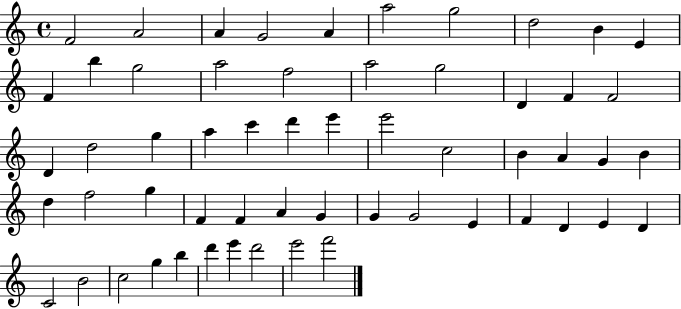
{
  \clef treble
  \time 4/4
  \defaultTimeSignature
  \key c \major
  f'2 a'2 | a'4 g'2 a'4 | a''2 g''2 | d''2 b'4 e'4 | \break f'4 b''4 g''2 | a''2 f''2 | a''2 g''2 | d'4 f'4 f'2 | \break d'4 d''2 g''4 | a''4 c'''4 d'''4 e'''4 | e'''2 c''2 | b'4 a'4 g'4 b'4 | \break d''4 f''2 g''4 | f'4 f'4 a'4 g'4 | g'4 g'2 e'4 | f'4 d'4 e'4 d'4 | \break c'2 b'2 | c''2 g''4 b''4 | d'''4 e'''4 d'''2 | e'''2 f'''2 | \break \bar "|."
}